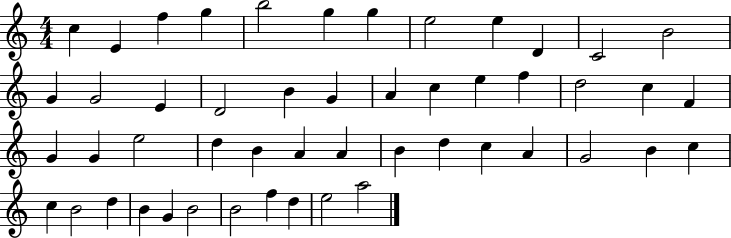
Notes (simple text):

C5/q E4/q F5/q G5/q B5/h G5/q G5/q E5/h E5/q D4/q C4/h B4/h G4/q G4/h E4/q D4/h B4/q G4/q A4/q C5/q E5/q F5/q D5/h C5/q F4/q G4/q G4/q E5/h D5/q B4/q A4/q A4/q B4/q D5/q C5/q A4/q G4/h B4/q C5/q C5/q B4/h D5/q B4/q G4/q B4/h B4/h F5/q D5/q E5/h A5/h